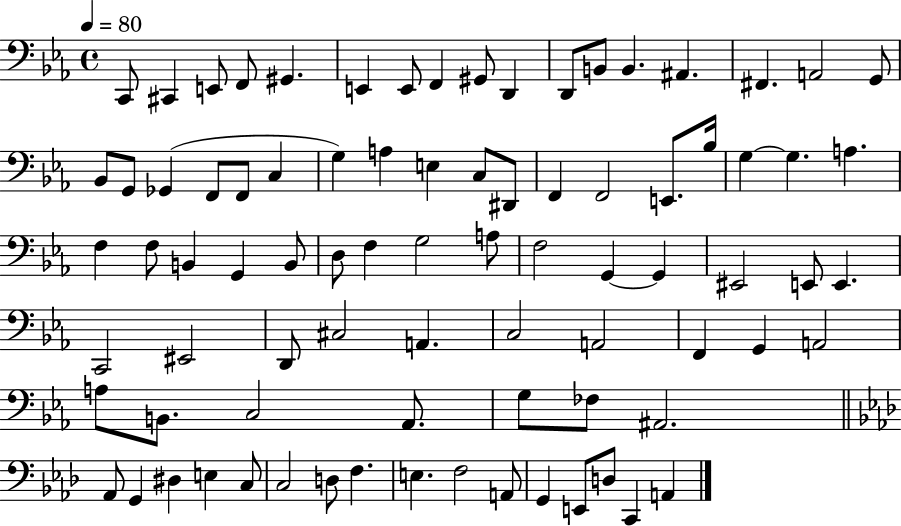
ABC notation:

X:1
T:
M:C
L:1/8
Q:1/4=80
K:Eb clef=bass
C,, ^C,,2 =E,, F,, ^G,,3 | =E,,2 =E,, F,,2 ^G,, D,,2 | D,, =B,, =B,,3 ^A,,3 | ^F,,3 =A,,4 G,, |
B,, G,, (_G,,2 F,, F,, C,2 | G,2) =A,2 =E,2 C, ^D,, | F,,2 F,,4 =E,,3/2 B,/2 | G,2- G,3 =A,3 |
F,2 F, =B,,2 G,,2 =B,, | D, F,2 G,4 =A, | F,4 G,,2- G,,2 | ^E,,4 =E,, =E,,3 |
C,,4 ^E,,4 | D,, ^C,4 =A,,3 | C,4 =A,,4 | F,,2 G,,2 =A,,4 |
=A, =B,,3/2 C,4 _A,,3/2 | G, _F, ^A,,6 ||
K:Ab clef=bass
A,, G,,2 ^D,2 =E,2 C, | C,4 =D, F,3 | =E,3 F,4 =A,, | G,,2 =E,, =D, C,,2 =A,,2 |]